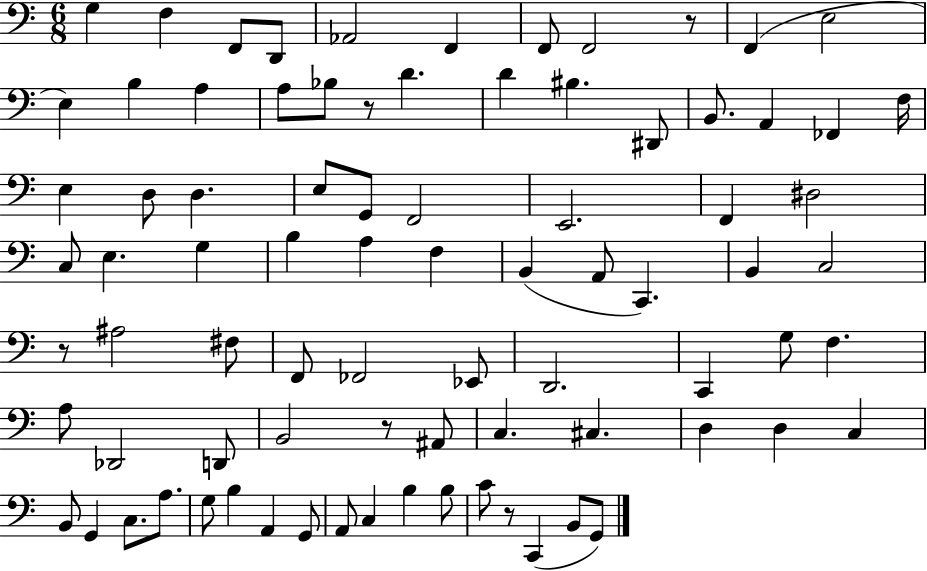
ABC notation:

X:1
T:
M:6/8
L:1/8
K:C clef=bass
G,2 F,2 F,, D,, | _A,,4 F,,2 | F,, F,,4 z | (F,,2 E,4 |
E,2) B,2 A,2 | A, _B, z D3 | D2 ^B,3 ^D,, | B,,3/2 A,,2 _F,,2 =F,/2 |
E,2 D, D,3 | E, G,, F,,4 | E,,6 | F,,2 ^D,4 |
C, E,3 G,2 | B,2 A,2 F,2 | (B,,2 A,, C,,3) | B,,2 C,4 |
z ^A,4 ^F, | F,, _F,,4 _E,, | D,,6 | C,,2 G, F,3 |
A, _D,,4 =D,, | B,,4 z ^A,, | C,3 ^C,3 | D,2 D,2 C,2 |
B,, G,,2 C,3/2 A,3/2 | G, B,2 A,,2 G,, | A,, C,2 B,2 B, | C z (C,,2 B,, G,,) |]